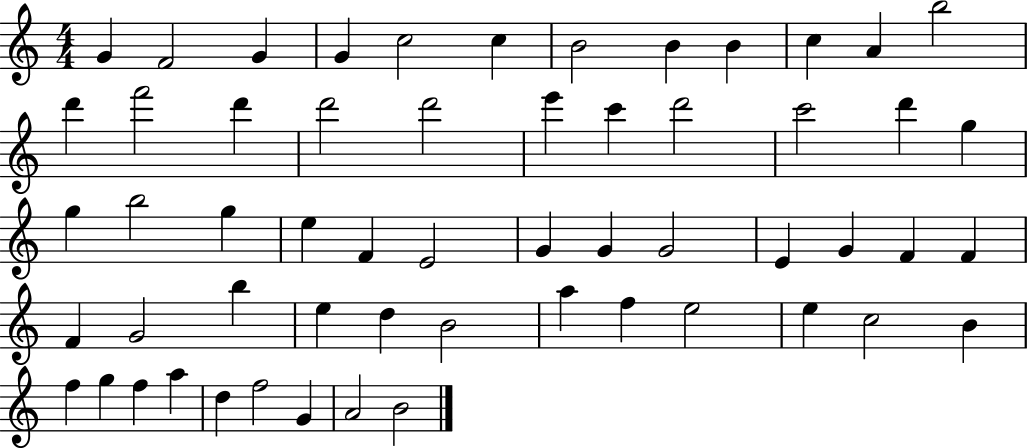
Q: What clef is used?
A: treble